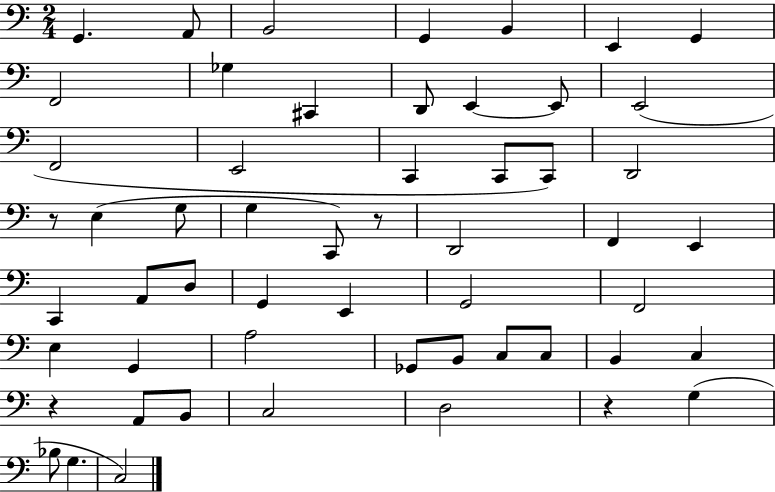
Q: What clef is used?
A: bass